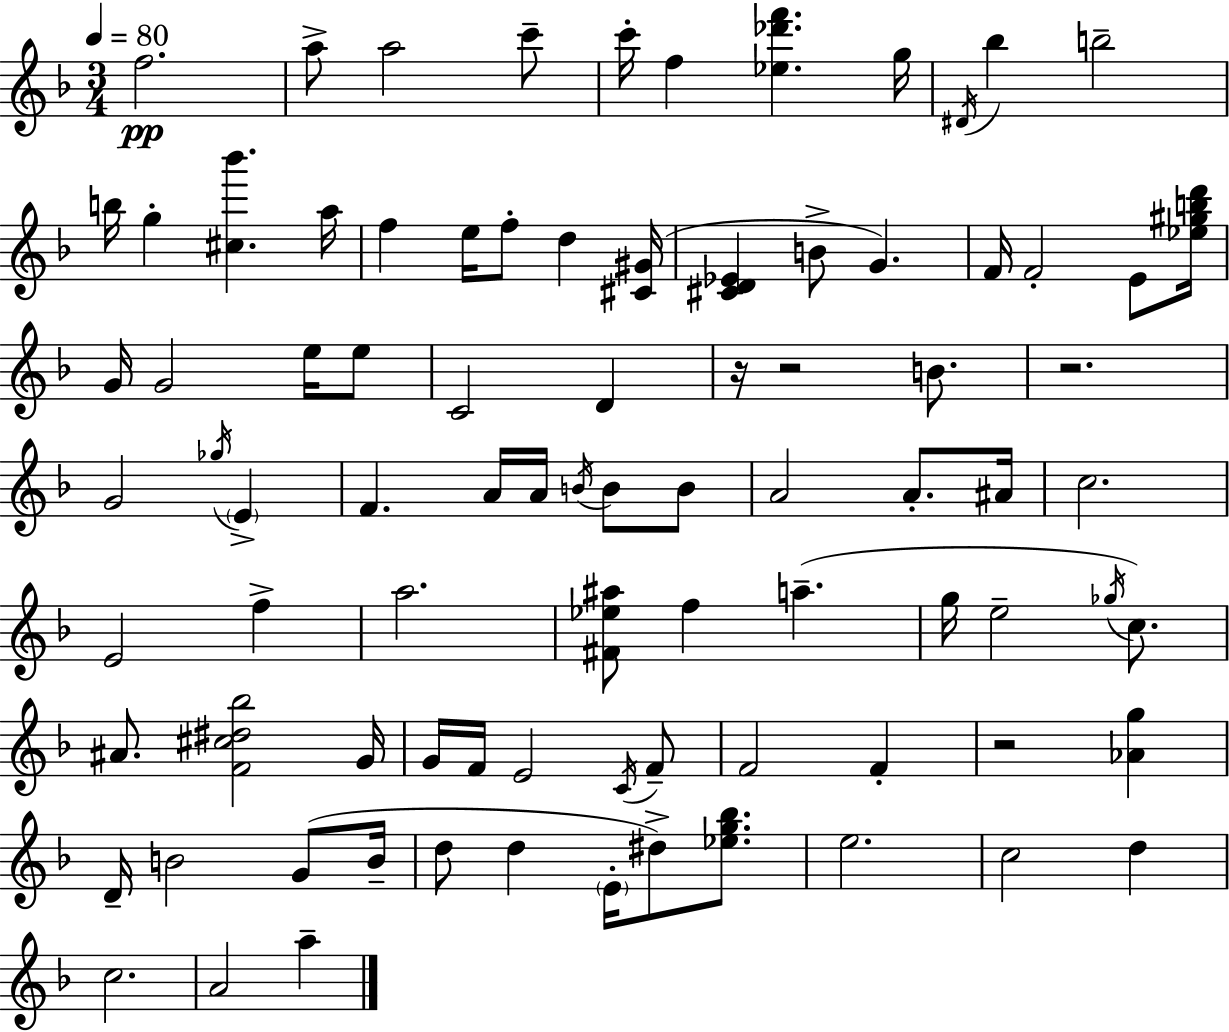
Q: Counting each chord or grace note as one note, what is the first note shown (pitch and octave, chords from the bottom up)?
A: F5